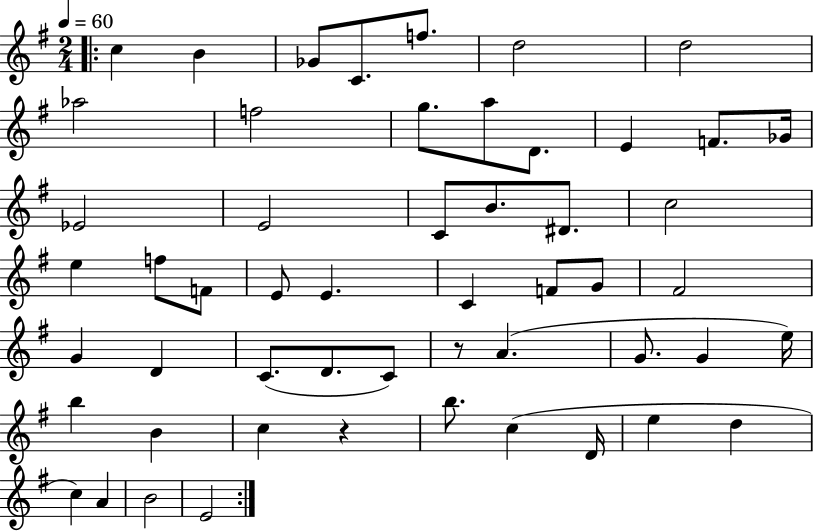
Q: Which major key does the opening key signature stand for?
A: G major